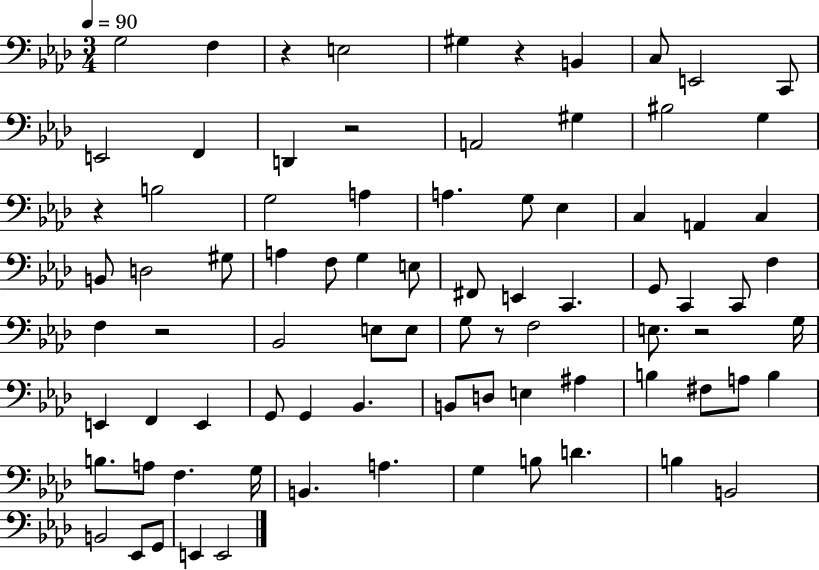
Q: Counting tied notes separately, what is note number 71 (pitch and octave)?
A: B2